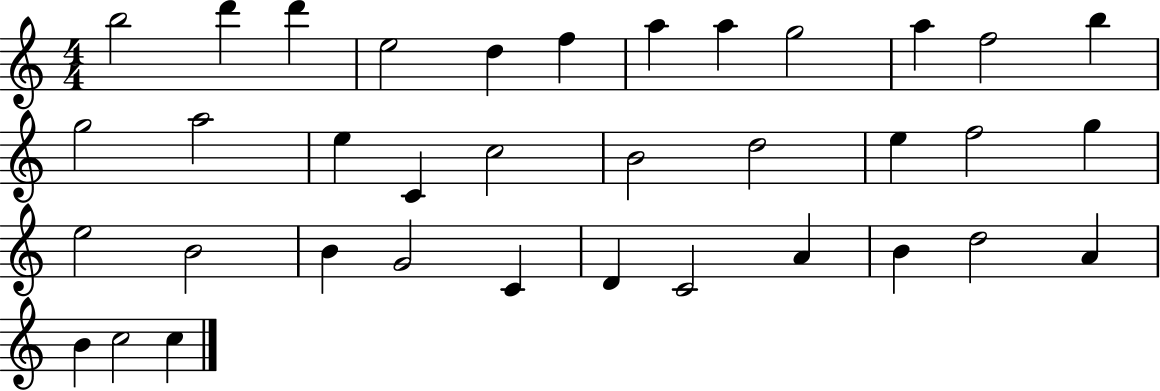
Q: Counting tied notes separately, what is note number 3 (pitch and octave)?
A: D6